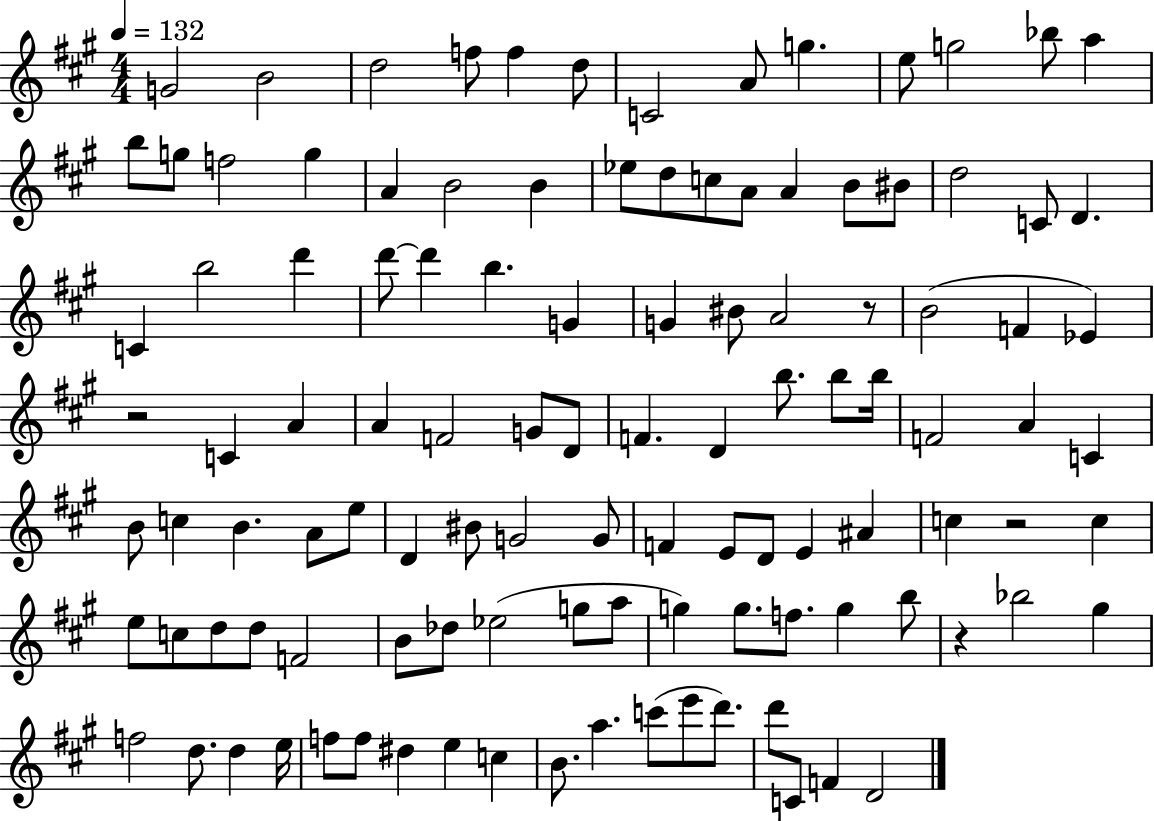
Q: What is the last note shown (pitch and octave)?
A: D4